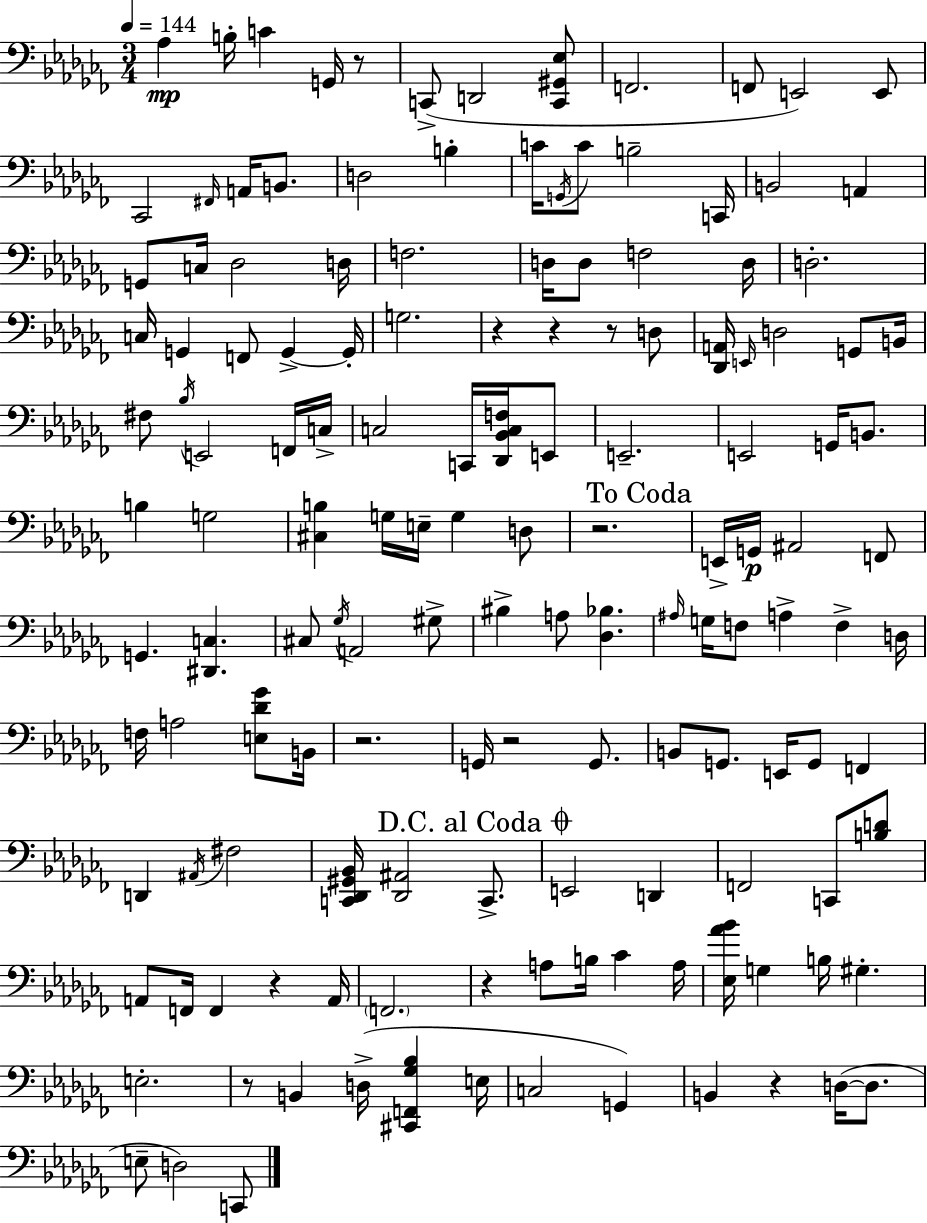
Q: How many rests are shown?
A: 11